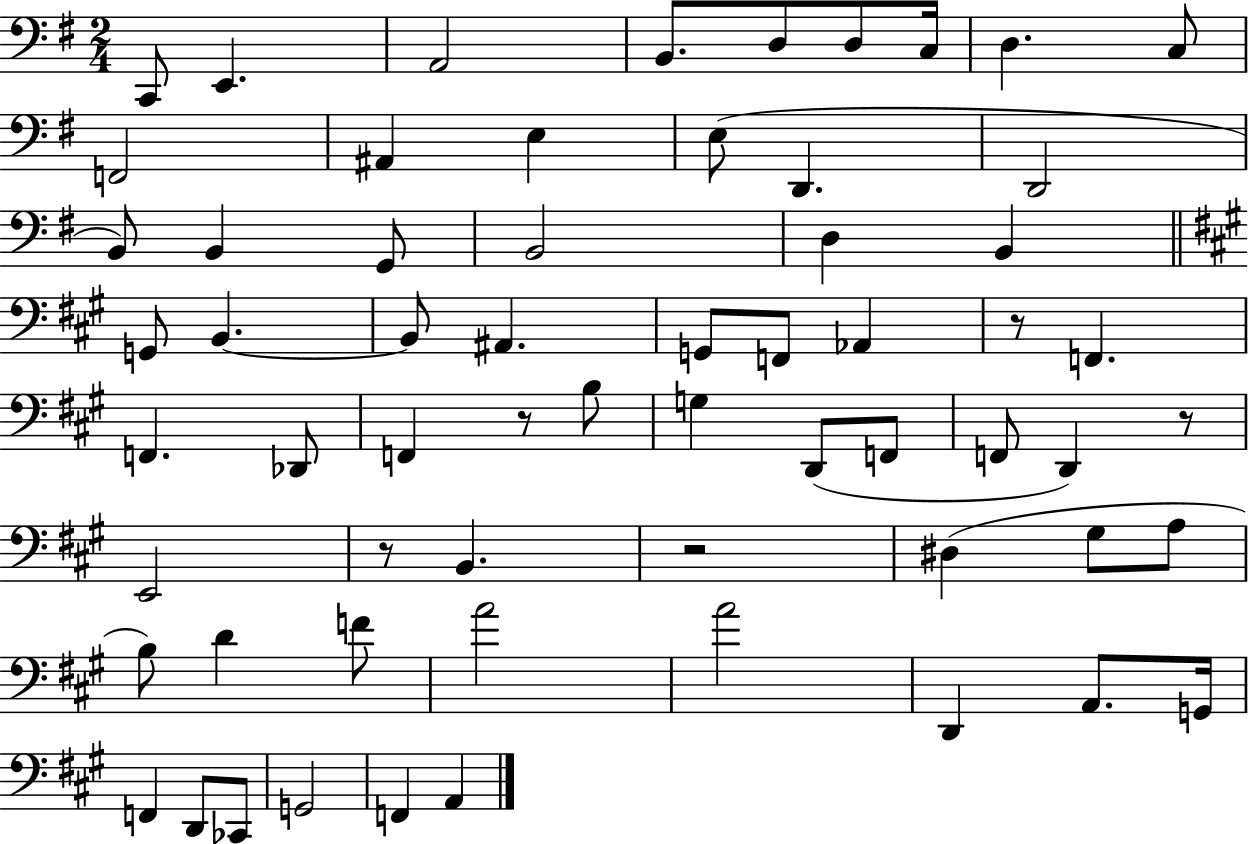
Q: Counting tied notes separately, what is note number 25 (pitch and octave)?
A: A#2